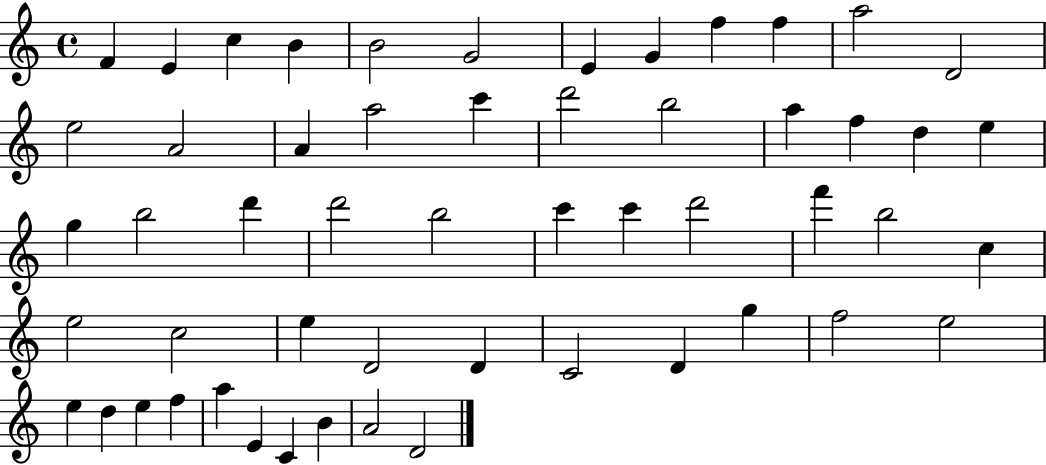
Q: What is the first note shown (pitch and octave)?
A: F4